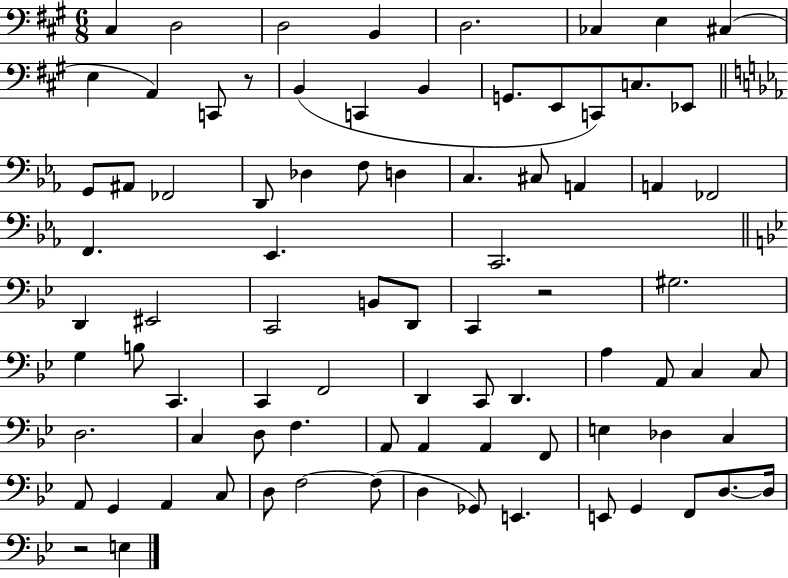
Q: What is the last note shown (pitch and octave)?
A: E3